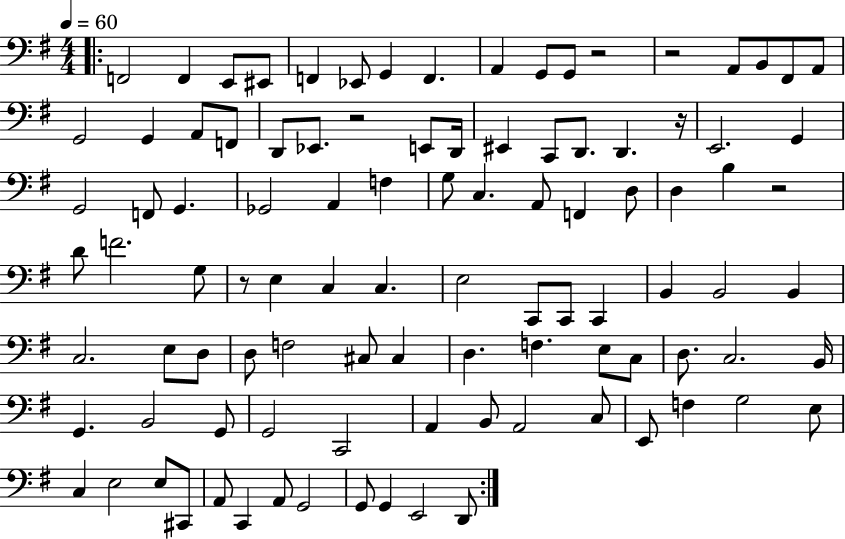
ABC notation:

X:1
T:
M:4/4
L:1/8
Q:1/4=60
K:G clef=bass
|: =F,,4 =F,,2 E,, ^E,, | =F,,2 _E,, G,,2 =F,,3 | A,,2 G,, G,, z4 | z4 A,, B,, F,, A,, |
G,,4 G,,2 A,, =F,, | D,, _E,,3/2 z4 =E,, D,,/2 | ^E,,2 C,, D,,3/2 D,,3 z/2 | E,,6 G,,2 |
G,,4 =F,, G,,3 | _G,,4 A,,2 =F,2 | G, C,3 A,, =F,,2 D, | D,2 B,2 z4 |
D =F6 G, | z E,2 C,2 C,3 | E,4 C,, C,, C,,2 | B,,2 B,,4 B,,2 |
C,6 E, D, | D, =F,4 ^C, ^C,2 | D,3 =F,3 E, C, | D,3/2 C,6 B,,/2 |
G,,3 B,,4 G,, | G,,4 C,,4 | A,,2 B,, A,,4 C, | E,, =F,2 G,4 E, |
C,2 E,4 E, ^C,, | A,, C,,2 A,, G,,4 | G,, G,,2 E,,4 D,, :|